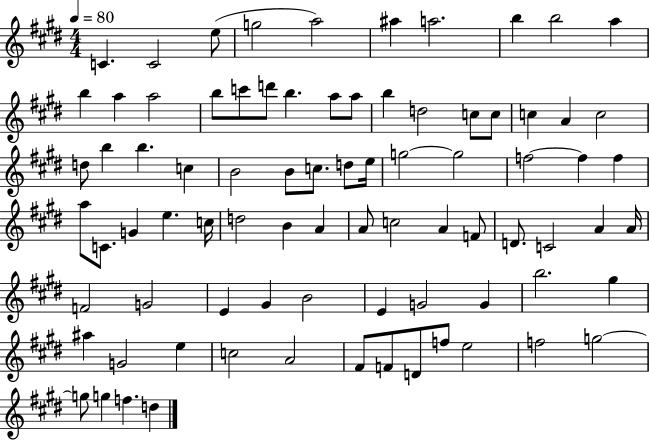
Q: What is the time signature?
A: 4/4